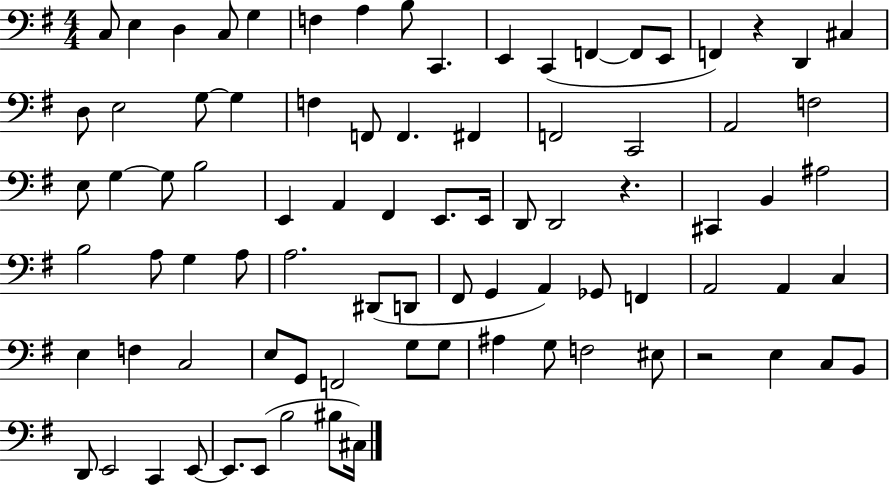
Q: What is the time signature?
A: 4/4